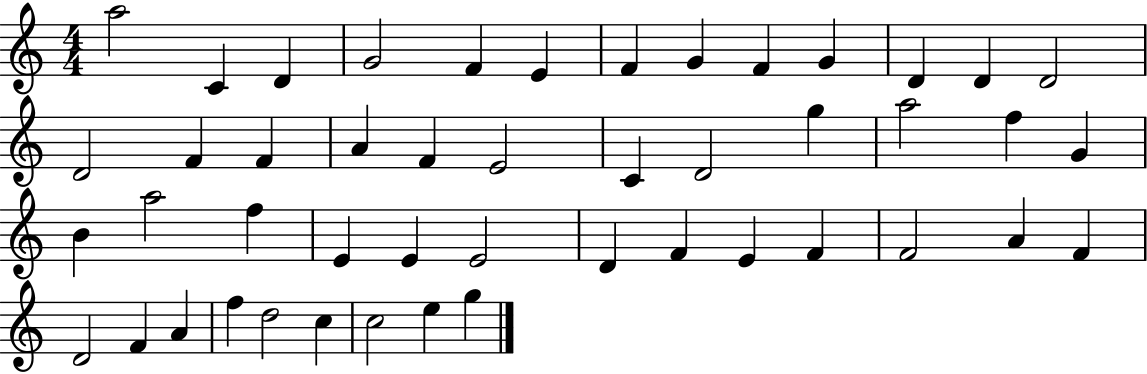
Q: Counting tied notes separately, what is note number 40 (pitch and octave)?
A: F4